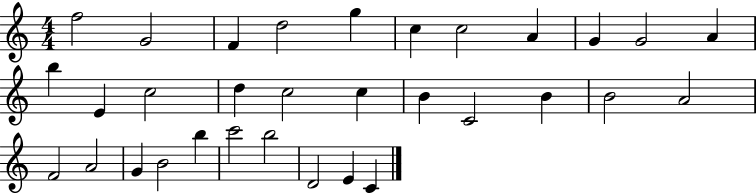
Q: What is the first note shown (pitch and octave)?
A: F5